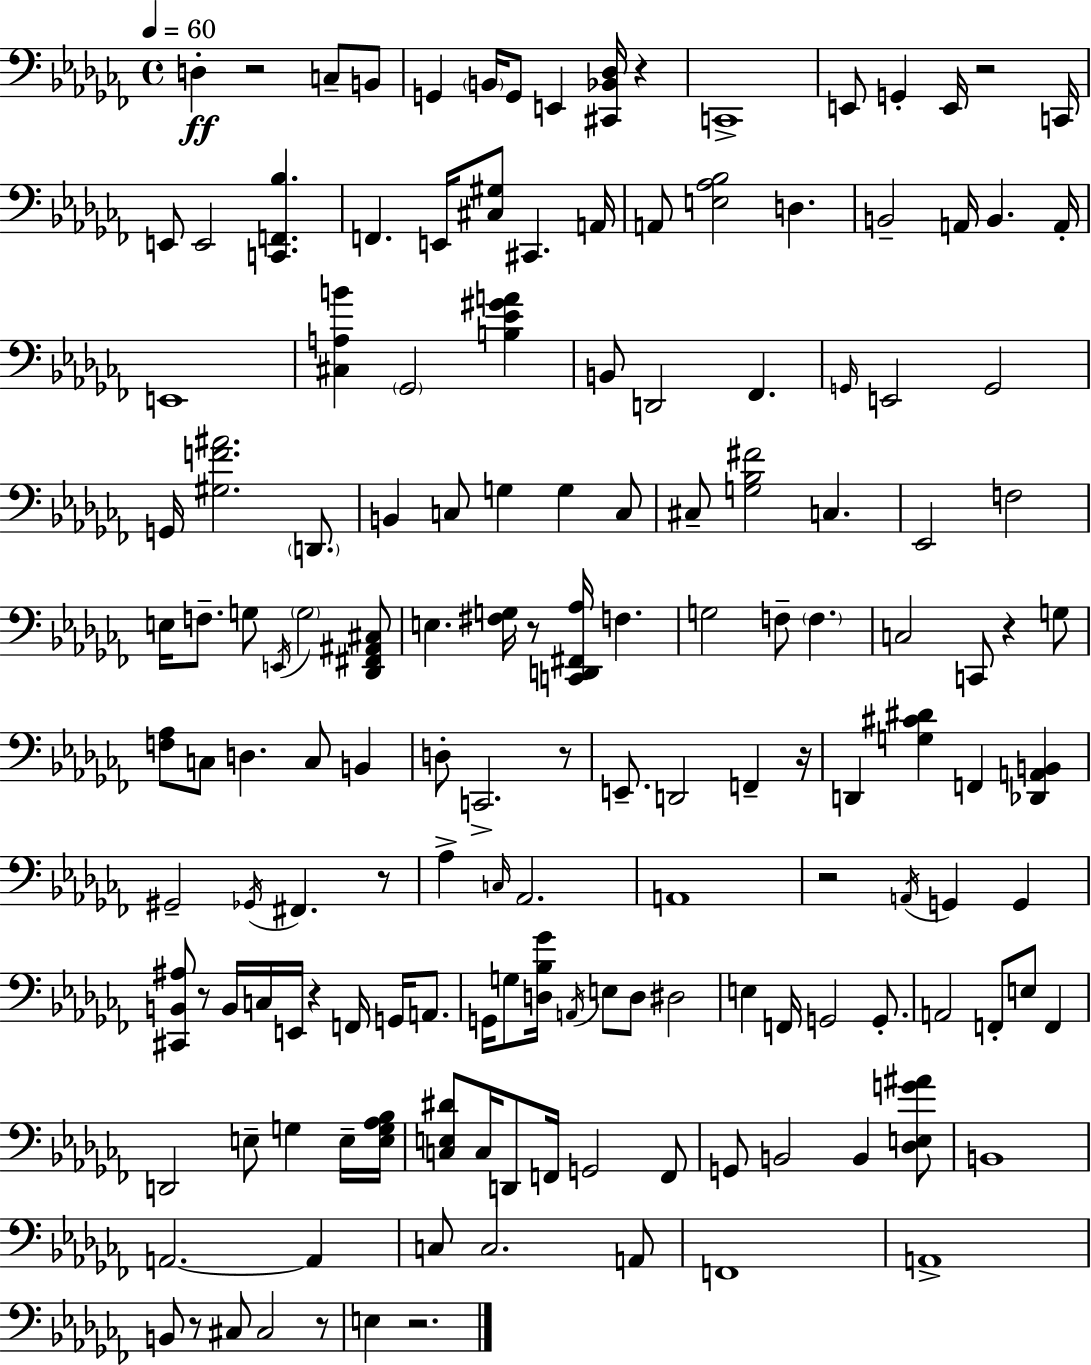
D3/q R/h C3/e B2/e G2/q B2/s G2/e E2/q [C#2,Bb2,Db3]/s R/q C2/w E2/e G2/q E2/s R/h C2/s E2/e E2/h [C2,F2,Bb3]/q. F2/q. E2/s [C#3,G#3]/e C#2/q. A2/s A2/e [E3,Ab3,Bb3]/h D3/q. B2/h A2/s B2/q. A2/s E2/w [C#3,A3,B4]/q Gb2/h [B3,Eb4,G#4,A4]/q B2/e D2/h Fb2/q. {G2/s} E2/h G2/h G2/s [G#3,F4,A#4]/h. D2/e. B2/q C3/e G3/q G3/q C3/e C#3/e [G3,Bb3,F#4]/h C3/q. Eb2/h F3/h E3/s F3/e. G3/e {E2/s} G3/h [Db2,F#2,A#2,C#3]/e E3/q. [F#3,G3]/s R/e [C2,D2,F#2,Ab3]/s F3/q. G3/h F3/e F3/q. C3/h C2/e R/q G3/e [F3,Ab3]/e C3/e D3/q. C3/e B2/q D3/e C2/h. R/e E2/e. D2/h F2/q R/s D2/q [G3,C#4,D#4]/q F2/q [Db2,A2,B2]/q G#2/h {Gb2/s} F#2/q. R/e Ab3/q {C3/s} Ab2/h. A2/w R/h {A2/s} G2/q G2/q [C#2,B2,A#3]/e R/e B2/s C3/s E2/s R/q F2/s G2/s A2/e. G2/s G3/e [D3,Bb3,Gb4]/s {A2/s} E3/e D3/e D#3/h E3/q F2/s G2/h G2/e. A2/h F2/e E3/e F2/q D2/h E3/e G3/q E3/s [E3,G3,Ab3,Bb3]/s [C3,E3,D#4]/e C3/s D2/e F2/s G2/h F2/e G2/e B2/h B2/q [Db3,E3,G4,A#4]/e B2/w A2/h. A2/q C3/e C3/h. A2/e F2/w A2/w B2/e R/e C#3/e C#3/h R/e E3/q R/h.